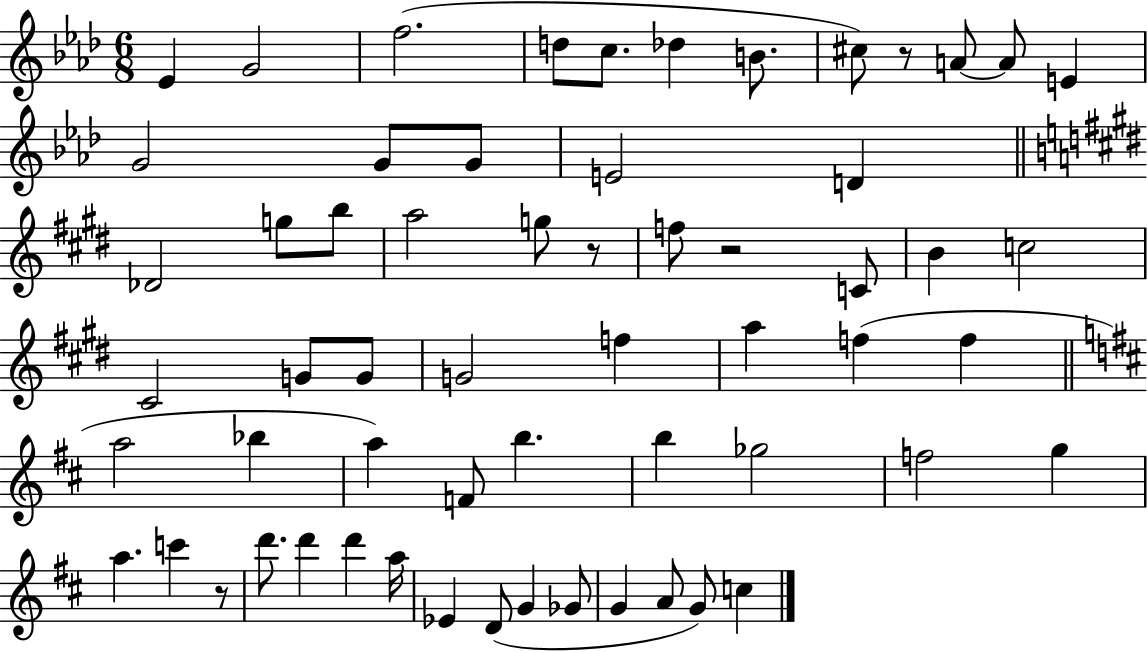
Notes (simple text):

Eb4/q G4/h F5/h. D5/e C5/e. Db5/q B4/e. C#5/e R/e A4/e A4/e E4/q G4/h G4/e G4/e E4/h D4/q Db4/h G5/e B5/e A5/h G5/e R/e F5/e R/h C4/e B4/q C5/h C#4/h G4/e G4/e G4/h F5/q A5/q F5/q F5/q A5/h Bb5/q A5/q F4/e B5/q. B5/q Gb5/h F5/h G5/q A5/q. C6/q R/e D6/e. D6/q D6/q A5/s Eb4/q D4/e G4/q Gb4/e G4/q A4/e G4/e C5/q